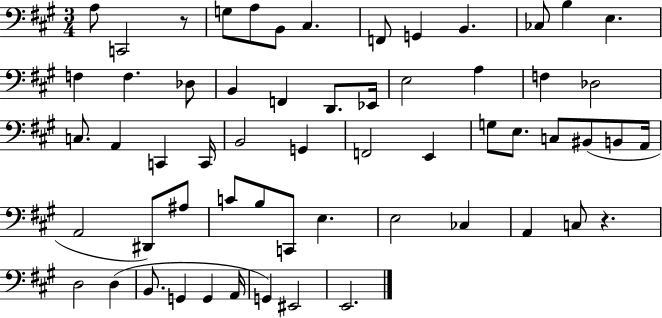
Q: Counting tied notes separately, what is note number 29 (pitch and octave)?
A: G2